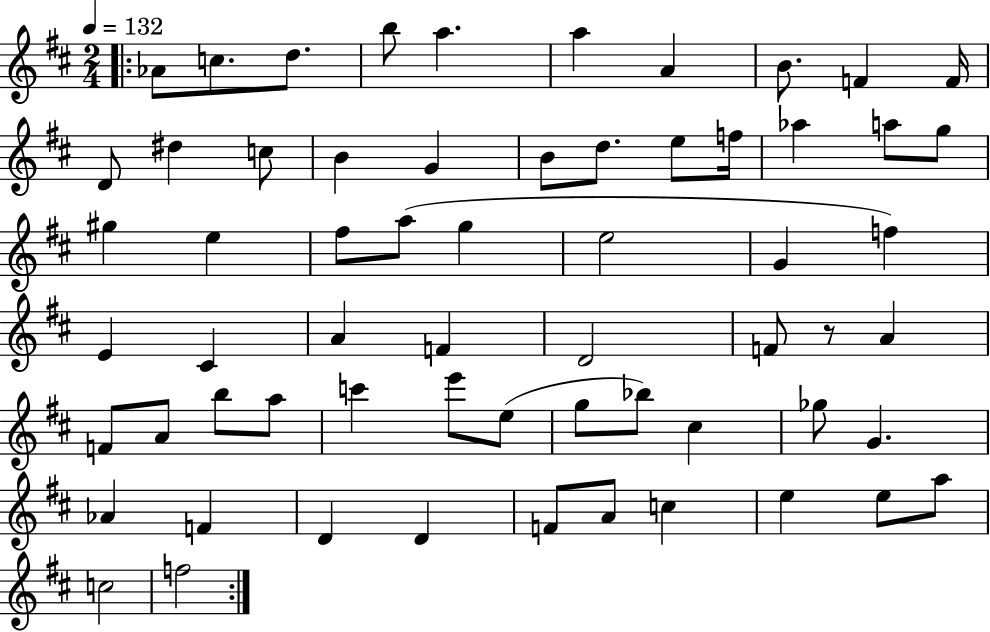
Ab4/e C5/e. D5/e. B5/e A5/q. A5/q A4/q B4/e. F4/q F4/s D4/e D#5/q C5/e B4/q G4/q B4/e D5/e. E5/e F5/s Ab5/q A5/e G5/e G#5/q E5/q F#5/e A5/e G5/q E5/h G4/q F5/q E4/q C#4/q A4/q F4/q D4/h F4/e R/e A4/q F4/e A4/e B5/e A5/e C6/q E6/e E5/e G5/e Bb5/e C#5/q Gb5/e G4/q. Ab4/q F4/q D4/q D4/q F4/e A4/e C5/q E5/q E5/e A5/e C5/h F5/h